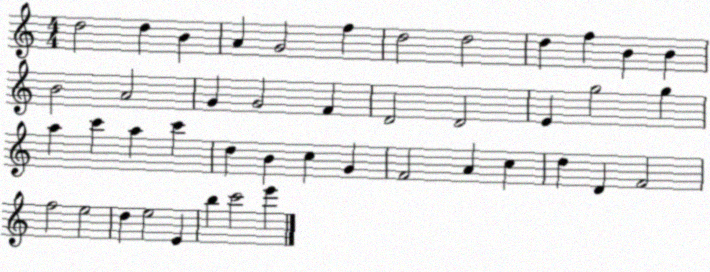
X:1
T:
M:4/4
L:1/8
K:C
d4 d2 B2 | A2 G4 f2 | d4 d4 | d2 f2 B2 B2 |
B4 A4 | G2 G4 F2 | D4 D4 | E2 g4 g2 |
a2 c'2 a2 c'2 | d2 B2 c2 G2 | F4 A2 c2 | d2 D2 F4 |
f4 e4 | d2 e4 E2 | b2 c'4 e'2 |]